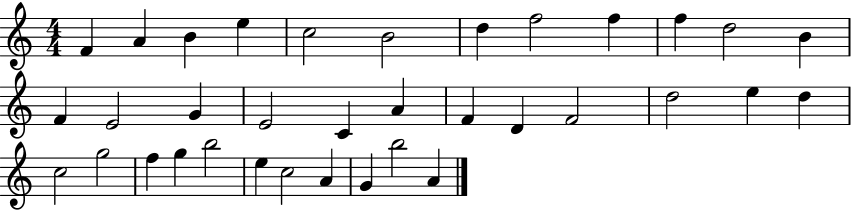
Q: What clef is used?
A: treble